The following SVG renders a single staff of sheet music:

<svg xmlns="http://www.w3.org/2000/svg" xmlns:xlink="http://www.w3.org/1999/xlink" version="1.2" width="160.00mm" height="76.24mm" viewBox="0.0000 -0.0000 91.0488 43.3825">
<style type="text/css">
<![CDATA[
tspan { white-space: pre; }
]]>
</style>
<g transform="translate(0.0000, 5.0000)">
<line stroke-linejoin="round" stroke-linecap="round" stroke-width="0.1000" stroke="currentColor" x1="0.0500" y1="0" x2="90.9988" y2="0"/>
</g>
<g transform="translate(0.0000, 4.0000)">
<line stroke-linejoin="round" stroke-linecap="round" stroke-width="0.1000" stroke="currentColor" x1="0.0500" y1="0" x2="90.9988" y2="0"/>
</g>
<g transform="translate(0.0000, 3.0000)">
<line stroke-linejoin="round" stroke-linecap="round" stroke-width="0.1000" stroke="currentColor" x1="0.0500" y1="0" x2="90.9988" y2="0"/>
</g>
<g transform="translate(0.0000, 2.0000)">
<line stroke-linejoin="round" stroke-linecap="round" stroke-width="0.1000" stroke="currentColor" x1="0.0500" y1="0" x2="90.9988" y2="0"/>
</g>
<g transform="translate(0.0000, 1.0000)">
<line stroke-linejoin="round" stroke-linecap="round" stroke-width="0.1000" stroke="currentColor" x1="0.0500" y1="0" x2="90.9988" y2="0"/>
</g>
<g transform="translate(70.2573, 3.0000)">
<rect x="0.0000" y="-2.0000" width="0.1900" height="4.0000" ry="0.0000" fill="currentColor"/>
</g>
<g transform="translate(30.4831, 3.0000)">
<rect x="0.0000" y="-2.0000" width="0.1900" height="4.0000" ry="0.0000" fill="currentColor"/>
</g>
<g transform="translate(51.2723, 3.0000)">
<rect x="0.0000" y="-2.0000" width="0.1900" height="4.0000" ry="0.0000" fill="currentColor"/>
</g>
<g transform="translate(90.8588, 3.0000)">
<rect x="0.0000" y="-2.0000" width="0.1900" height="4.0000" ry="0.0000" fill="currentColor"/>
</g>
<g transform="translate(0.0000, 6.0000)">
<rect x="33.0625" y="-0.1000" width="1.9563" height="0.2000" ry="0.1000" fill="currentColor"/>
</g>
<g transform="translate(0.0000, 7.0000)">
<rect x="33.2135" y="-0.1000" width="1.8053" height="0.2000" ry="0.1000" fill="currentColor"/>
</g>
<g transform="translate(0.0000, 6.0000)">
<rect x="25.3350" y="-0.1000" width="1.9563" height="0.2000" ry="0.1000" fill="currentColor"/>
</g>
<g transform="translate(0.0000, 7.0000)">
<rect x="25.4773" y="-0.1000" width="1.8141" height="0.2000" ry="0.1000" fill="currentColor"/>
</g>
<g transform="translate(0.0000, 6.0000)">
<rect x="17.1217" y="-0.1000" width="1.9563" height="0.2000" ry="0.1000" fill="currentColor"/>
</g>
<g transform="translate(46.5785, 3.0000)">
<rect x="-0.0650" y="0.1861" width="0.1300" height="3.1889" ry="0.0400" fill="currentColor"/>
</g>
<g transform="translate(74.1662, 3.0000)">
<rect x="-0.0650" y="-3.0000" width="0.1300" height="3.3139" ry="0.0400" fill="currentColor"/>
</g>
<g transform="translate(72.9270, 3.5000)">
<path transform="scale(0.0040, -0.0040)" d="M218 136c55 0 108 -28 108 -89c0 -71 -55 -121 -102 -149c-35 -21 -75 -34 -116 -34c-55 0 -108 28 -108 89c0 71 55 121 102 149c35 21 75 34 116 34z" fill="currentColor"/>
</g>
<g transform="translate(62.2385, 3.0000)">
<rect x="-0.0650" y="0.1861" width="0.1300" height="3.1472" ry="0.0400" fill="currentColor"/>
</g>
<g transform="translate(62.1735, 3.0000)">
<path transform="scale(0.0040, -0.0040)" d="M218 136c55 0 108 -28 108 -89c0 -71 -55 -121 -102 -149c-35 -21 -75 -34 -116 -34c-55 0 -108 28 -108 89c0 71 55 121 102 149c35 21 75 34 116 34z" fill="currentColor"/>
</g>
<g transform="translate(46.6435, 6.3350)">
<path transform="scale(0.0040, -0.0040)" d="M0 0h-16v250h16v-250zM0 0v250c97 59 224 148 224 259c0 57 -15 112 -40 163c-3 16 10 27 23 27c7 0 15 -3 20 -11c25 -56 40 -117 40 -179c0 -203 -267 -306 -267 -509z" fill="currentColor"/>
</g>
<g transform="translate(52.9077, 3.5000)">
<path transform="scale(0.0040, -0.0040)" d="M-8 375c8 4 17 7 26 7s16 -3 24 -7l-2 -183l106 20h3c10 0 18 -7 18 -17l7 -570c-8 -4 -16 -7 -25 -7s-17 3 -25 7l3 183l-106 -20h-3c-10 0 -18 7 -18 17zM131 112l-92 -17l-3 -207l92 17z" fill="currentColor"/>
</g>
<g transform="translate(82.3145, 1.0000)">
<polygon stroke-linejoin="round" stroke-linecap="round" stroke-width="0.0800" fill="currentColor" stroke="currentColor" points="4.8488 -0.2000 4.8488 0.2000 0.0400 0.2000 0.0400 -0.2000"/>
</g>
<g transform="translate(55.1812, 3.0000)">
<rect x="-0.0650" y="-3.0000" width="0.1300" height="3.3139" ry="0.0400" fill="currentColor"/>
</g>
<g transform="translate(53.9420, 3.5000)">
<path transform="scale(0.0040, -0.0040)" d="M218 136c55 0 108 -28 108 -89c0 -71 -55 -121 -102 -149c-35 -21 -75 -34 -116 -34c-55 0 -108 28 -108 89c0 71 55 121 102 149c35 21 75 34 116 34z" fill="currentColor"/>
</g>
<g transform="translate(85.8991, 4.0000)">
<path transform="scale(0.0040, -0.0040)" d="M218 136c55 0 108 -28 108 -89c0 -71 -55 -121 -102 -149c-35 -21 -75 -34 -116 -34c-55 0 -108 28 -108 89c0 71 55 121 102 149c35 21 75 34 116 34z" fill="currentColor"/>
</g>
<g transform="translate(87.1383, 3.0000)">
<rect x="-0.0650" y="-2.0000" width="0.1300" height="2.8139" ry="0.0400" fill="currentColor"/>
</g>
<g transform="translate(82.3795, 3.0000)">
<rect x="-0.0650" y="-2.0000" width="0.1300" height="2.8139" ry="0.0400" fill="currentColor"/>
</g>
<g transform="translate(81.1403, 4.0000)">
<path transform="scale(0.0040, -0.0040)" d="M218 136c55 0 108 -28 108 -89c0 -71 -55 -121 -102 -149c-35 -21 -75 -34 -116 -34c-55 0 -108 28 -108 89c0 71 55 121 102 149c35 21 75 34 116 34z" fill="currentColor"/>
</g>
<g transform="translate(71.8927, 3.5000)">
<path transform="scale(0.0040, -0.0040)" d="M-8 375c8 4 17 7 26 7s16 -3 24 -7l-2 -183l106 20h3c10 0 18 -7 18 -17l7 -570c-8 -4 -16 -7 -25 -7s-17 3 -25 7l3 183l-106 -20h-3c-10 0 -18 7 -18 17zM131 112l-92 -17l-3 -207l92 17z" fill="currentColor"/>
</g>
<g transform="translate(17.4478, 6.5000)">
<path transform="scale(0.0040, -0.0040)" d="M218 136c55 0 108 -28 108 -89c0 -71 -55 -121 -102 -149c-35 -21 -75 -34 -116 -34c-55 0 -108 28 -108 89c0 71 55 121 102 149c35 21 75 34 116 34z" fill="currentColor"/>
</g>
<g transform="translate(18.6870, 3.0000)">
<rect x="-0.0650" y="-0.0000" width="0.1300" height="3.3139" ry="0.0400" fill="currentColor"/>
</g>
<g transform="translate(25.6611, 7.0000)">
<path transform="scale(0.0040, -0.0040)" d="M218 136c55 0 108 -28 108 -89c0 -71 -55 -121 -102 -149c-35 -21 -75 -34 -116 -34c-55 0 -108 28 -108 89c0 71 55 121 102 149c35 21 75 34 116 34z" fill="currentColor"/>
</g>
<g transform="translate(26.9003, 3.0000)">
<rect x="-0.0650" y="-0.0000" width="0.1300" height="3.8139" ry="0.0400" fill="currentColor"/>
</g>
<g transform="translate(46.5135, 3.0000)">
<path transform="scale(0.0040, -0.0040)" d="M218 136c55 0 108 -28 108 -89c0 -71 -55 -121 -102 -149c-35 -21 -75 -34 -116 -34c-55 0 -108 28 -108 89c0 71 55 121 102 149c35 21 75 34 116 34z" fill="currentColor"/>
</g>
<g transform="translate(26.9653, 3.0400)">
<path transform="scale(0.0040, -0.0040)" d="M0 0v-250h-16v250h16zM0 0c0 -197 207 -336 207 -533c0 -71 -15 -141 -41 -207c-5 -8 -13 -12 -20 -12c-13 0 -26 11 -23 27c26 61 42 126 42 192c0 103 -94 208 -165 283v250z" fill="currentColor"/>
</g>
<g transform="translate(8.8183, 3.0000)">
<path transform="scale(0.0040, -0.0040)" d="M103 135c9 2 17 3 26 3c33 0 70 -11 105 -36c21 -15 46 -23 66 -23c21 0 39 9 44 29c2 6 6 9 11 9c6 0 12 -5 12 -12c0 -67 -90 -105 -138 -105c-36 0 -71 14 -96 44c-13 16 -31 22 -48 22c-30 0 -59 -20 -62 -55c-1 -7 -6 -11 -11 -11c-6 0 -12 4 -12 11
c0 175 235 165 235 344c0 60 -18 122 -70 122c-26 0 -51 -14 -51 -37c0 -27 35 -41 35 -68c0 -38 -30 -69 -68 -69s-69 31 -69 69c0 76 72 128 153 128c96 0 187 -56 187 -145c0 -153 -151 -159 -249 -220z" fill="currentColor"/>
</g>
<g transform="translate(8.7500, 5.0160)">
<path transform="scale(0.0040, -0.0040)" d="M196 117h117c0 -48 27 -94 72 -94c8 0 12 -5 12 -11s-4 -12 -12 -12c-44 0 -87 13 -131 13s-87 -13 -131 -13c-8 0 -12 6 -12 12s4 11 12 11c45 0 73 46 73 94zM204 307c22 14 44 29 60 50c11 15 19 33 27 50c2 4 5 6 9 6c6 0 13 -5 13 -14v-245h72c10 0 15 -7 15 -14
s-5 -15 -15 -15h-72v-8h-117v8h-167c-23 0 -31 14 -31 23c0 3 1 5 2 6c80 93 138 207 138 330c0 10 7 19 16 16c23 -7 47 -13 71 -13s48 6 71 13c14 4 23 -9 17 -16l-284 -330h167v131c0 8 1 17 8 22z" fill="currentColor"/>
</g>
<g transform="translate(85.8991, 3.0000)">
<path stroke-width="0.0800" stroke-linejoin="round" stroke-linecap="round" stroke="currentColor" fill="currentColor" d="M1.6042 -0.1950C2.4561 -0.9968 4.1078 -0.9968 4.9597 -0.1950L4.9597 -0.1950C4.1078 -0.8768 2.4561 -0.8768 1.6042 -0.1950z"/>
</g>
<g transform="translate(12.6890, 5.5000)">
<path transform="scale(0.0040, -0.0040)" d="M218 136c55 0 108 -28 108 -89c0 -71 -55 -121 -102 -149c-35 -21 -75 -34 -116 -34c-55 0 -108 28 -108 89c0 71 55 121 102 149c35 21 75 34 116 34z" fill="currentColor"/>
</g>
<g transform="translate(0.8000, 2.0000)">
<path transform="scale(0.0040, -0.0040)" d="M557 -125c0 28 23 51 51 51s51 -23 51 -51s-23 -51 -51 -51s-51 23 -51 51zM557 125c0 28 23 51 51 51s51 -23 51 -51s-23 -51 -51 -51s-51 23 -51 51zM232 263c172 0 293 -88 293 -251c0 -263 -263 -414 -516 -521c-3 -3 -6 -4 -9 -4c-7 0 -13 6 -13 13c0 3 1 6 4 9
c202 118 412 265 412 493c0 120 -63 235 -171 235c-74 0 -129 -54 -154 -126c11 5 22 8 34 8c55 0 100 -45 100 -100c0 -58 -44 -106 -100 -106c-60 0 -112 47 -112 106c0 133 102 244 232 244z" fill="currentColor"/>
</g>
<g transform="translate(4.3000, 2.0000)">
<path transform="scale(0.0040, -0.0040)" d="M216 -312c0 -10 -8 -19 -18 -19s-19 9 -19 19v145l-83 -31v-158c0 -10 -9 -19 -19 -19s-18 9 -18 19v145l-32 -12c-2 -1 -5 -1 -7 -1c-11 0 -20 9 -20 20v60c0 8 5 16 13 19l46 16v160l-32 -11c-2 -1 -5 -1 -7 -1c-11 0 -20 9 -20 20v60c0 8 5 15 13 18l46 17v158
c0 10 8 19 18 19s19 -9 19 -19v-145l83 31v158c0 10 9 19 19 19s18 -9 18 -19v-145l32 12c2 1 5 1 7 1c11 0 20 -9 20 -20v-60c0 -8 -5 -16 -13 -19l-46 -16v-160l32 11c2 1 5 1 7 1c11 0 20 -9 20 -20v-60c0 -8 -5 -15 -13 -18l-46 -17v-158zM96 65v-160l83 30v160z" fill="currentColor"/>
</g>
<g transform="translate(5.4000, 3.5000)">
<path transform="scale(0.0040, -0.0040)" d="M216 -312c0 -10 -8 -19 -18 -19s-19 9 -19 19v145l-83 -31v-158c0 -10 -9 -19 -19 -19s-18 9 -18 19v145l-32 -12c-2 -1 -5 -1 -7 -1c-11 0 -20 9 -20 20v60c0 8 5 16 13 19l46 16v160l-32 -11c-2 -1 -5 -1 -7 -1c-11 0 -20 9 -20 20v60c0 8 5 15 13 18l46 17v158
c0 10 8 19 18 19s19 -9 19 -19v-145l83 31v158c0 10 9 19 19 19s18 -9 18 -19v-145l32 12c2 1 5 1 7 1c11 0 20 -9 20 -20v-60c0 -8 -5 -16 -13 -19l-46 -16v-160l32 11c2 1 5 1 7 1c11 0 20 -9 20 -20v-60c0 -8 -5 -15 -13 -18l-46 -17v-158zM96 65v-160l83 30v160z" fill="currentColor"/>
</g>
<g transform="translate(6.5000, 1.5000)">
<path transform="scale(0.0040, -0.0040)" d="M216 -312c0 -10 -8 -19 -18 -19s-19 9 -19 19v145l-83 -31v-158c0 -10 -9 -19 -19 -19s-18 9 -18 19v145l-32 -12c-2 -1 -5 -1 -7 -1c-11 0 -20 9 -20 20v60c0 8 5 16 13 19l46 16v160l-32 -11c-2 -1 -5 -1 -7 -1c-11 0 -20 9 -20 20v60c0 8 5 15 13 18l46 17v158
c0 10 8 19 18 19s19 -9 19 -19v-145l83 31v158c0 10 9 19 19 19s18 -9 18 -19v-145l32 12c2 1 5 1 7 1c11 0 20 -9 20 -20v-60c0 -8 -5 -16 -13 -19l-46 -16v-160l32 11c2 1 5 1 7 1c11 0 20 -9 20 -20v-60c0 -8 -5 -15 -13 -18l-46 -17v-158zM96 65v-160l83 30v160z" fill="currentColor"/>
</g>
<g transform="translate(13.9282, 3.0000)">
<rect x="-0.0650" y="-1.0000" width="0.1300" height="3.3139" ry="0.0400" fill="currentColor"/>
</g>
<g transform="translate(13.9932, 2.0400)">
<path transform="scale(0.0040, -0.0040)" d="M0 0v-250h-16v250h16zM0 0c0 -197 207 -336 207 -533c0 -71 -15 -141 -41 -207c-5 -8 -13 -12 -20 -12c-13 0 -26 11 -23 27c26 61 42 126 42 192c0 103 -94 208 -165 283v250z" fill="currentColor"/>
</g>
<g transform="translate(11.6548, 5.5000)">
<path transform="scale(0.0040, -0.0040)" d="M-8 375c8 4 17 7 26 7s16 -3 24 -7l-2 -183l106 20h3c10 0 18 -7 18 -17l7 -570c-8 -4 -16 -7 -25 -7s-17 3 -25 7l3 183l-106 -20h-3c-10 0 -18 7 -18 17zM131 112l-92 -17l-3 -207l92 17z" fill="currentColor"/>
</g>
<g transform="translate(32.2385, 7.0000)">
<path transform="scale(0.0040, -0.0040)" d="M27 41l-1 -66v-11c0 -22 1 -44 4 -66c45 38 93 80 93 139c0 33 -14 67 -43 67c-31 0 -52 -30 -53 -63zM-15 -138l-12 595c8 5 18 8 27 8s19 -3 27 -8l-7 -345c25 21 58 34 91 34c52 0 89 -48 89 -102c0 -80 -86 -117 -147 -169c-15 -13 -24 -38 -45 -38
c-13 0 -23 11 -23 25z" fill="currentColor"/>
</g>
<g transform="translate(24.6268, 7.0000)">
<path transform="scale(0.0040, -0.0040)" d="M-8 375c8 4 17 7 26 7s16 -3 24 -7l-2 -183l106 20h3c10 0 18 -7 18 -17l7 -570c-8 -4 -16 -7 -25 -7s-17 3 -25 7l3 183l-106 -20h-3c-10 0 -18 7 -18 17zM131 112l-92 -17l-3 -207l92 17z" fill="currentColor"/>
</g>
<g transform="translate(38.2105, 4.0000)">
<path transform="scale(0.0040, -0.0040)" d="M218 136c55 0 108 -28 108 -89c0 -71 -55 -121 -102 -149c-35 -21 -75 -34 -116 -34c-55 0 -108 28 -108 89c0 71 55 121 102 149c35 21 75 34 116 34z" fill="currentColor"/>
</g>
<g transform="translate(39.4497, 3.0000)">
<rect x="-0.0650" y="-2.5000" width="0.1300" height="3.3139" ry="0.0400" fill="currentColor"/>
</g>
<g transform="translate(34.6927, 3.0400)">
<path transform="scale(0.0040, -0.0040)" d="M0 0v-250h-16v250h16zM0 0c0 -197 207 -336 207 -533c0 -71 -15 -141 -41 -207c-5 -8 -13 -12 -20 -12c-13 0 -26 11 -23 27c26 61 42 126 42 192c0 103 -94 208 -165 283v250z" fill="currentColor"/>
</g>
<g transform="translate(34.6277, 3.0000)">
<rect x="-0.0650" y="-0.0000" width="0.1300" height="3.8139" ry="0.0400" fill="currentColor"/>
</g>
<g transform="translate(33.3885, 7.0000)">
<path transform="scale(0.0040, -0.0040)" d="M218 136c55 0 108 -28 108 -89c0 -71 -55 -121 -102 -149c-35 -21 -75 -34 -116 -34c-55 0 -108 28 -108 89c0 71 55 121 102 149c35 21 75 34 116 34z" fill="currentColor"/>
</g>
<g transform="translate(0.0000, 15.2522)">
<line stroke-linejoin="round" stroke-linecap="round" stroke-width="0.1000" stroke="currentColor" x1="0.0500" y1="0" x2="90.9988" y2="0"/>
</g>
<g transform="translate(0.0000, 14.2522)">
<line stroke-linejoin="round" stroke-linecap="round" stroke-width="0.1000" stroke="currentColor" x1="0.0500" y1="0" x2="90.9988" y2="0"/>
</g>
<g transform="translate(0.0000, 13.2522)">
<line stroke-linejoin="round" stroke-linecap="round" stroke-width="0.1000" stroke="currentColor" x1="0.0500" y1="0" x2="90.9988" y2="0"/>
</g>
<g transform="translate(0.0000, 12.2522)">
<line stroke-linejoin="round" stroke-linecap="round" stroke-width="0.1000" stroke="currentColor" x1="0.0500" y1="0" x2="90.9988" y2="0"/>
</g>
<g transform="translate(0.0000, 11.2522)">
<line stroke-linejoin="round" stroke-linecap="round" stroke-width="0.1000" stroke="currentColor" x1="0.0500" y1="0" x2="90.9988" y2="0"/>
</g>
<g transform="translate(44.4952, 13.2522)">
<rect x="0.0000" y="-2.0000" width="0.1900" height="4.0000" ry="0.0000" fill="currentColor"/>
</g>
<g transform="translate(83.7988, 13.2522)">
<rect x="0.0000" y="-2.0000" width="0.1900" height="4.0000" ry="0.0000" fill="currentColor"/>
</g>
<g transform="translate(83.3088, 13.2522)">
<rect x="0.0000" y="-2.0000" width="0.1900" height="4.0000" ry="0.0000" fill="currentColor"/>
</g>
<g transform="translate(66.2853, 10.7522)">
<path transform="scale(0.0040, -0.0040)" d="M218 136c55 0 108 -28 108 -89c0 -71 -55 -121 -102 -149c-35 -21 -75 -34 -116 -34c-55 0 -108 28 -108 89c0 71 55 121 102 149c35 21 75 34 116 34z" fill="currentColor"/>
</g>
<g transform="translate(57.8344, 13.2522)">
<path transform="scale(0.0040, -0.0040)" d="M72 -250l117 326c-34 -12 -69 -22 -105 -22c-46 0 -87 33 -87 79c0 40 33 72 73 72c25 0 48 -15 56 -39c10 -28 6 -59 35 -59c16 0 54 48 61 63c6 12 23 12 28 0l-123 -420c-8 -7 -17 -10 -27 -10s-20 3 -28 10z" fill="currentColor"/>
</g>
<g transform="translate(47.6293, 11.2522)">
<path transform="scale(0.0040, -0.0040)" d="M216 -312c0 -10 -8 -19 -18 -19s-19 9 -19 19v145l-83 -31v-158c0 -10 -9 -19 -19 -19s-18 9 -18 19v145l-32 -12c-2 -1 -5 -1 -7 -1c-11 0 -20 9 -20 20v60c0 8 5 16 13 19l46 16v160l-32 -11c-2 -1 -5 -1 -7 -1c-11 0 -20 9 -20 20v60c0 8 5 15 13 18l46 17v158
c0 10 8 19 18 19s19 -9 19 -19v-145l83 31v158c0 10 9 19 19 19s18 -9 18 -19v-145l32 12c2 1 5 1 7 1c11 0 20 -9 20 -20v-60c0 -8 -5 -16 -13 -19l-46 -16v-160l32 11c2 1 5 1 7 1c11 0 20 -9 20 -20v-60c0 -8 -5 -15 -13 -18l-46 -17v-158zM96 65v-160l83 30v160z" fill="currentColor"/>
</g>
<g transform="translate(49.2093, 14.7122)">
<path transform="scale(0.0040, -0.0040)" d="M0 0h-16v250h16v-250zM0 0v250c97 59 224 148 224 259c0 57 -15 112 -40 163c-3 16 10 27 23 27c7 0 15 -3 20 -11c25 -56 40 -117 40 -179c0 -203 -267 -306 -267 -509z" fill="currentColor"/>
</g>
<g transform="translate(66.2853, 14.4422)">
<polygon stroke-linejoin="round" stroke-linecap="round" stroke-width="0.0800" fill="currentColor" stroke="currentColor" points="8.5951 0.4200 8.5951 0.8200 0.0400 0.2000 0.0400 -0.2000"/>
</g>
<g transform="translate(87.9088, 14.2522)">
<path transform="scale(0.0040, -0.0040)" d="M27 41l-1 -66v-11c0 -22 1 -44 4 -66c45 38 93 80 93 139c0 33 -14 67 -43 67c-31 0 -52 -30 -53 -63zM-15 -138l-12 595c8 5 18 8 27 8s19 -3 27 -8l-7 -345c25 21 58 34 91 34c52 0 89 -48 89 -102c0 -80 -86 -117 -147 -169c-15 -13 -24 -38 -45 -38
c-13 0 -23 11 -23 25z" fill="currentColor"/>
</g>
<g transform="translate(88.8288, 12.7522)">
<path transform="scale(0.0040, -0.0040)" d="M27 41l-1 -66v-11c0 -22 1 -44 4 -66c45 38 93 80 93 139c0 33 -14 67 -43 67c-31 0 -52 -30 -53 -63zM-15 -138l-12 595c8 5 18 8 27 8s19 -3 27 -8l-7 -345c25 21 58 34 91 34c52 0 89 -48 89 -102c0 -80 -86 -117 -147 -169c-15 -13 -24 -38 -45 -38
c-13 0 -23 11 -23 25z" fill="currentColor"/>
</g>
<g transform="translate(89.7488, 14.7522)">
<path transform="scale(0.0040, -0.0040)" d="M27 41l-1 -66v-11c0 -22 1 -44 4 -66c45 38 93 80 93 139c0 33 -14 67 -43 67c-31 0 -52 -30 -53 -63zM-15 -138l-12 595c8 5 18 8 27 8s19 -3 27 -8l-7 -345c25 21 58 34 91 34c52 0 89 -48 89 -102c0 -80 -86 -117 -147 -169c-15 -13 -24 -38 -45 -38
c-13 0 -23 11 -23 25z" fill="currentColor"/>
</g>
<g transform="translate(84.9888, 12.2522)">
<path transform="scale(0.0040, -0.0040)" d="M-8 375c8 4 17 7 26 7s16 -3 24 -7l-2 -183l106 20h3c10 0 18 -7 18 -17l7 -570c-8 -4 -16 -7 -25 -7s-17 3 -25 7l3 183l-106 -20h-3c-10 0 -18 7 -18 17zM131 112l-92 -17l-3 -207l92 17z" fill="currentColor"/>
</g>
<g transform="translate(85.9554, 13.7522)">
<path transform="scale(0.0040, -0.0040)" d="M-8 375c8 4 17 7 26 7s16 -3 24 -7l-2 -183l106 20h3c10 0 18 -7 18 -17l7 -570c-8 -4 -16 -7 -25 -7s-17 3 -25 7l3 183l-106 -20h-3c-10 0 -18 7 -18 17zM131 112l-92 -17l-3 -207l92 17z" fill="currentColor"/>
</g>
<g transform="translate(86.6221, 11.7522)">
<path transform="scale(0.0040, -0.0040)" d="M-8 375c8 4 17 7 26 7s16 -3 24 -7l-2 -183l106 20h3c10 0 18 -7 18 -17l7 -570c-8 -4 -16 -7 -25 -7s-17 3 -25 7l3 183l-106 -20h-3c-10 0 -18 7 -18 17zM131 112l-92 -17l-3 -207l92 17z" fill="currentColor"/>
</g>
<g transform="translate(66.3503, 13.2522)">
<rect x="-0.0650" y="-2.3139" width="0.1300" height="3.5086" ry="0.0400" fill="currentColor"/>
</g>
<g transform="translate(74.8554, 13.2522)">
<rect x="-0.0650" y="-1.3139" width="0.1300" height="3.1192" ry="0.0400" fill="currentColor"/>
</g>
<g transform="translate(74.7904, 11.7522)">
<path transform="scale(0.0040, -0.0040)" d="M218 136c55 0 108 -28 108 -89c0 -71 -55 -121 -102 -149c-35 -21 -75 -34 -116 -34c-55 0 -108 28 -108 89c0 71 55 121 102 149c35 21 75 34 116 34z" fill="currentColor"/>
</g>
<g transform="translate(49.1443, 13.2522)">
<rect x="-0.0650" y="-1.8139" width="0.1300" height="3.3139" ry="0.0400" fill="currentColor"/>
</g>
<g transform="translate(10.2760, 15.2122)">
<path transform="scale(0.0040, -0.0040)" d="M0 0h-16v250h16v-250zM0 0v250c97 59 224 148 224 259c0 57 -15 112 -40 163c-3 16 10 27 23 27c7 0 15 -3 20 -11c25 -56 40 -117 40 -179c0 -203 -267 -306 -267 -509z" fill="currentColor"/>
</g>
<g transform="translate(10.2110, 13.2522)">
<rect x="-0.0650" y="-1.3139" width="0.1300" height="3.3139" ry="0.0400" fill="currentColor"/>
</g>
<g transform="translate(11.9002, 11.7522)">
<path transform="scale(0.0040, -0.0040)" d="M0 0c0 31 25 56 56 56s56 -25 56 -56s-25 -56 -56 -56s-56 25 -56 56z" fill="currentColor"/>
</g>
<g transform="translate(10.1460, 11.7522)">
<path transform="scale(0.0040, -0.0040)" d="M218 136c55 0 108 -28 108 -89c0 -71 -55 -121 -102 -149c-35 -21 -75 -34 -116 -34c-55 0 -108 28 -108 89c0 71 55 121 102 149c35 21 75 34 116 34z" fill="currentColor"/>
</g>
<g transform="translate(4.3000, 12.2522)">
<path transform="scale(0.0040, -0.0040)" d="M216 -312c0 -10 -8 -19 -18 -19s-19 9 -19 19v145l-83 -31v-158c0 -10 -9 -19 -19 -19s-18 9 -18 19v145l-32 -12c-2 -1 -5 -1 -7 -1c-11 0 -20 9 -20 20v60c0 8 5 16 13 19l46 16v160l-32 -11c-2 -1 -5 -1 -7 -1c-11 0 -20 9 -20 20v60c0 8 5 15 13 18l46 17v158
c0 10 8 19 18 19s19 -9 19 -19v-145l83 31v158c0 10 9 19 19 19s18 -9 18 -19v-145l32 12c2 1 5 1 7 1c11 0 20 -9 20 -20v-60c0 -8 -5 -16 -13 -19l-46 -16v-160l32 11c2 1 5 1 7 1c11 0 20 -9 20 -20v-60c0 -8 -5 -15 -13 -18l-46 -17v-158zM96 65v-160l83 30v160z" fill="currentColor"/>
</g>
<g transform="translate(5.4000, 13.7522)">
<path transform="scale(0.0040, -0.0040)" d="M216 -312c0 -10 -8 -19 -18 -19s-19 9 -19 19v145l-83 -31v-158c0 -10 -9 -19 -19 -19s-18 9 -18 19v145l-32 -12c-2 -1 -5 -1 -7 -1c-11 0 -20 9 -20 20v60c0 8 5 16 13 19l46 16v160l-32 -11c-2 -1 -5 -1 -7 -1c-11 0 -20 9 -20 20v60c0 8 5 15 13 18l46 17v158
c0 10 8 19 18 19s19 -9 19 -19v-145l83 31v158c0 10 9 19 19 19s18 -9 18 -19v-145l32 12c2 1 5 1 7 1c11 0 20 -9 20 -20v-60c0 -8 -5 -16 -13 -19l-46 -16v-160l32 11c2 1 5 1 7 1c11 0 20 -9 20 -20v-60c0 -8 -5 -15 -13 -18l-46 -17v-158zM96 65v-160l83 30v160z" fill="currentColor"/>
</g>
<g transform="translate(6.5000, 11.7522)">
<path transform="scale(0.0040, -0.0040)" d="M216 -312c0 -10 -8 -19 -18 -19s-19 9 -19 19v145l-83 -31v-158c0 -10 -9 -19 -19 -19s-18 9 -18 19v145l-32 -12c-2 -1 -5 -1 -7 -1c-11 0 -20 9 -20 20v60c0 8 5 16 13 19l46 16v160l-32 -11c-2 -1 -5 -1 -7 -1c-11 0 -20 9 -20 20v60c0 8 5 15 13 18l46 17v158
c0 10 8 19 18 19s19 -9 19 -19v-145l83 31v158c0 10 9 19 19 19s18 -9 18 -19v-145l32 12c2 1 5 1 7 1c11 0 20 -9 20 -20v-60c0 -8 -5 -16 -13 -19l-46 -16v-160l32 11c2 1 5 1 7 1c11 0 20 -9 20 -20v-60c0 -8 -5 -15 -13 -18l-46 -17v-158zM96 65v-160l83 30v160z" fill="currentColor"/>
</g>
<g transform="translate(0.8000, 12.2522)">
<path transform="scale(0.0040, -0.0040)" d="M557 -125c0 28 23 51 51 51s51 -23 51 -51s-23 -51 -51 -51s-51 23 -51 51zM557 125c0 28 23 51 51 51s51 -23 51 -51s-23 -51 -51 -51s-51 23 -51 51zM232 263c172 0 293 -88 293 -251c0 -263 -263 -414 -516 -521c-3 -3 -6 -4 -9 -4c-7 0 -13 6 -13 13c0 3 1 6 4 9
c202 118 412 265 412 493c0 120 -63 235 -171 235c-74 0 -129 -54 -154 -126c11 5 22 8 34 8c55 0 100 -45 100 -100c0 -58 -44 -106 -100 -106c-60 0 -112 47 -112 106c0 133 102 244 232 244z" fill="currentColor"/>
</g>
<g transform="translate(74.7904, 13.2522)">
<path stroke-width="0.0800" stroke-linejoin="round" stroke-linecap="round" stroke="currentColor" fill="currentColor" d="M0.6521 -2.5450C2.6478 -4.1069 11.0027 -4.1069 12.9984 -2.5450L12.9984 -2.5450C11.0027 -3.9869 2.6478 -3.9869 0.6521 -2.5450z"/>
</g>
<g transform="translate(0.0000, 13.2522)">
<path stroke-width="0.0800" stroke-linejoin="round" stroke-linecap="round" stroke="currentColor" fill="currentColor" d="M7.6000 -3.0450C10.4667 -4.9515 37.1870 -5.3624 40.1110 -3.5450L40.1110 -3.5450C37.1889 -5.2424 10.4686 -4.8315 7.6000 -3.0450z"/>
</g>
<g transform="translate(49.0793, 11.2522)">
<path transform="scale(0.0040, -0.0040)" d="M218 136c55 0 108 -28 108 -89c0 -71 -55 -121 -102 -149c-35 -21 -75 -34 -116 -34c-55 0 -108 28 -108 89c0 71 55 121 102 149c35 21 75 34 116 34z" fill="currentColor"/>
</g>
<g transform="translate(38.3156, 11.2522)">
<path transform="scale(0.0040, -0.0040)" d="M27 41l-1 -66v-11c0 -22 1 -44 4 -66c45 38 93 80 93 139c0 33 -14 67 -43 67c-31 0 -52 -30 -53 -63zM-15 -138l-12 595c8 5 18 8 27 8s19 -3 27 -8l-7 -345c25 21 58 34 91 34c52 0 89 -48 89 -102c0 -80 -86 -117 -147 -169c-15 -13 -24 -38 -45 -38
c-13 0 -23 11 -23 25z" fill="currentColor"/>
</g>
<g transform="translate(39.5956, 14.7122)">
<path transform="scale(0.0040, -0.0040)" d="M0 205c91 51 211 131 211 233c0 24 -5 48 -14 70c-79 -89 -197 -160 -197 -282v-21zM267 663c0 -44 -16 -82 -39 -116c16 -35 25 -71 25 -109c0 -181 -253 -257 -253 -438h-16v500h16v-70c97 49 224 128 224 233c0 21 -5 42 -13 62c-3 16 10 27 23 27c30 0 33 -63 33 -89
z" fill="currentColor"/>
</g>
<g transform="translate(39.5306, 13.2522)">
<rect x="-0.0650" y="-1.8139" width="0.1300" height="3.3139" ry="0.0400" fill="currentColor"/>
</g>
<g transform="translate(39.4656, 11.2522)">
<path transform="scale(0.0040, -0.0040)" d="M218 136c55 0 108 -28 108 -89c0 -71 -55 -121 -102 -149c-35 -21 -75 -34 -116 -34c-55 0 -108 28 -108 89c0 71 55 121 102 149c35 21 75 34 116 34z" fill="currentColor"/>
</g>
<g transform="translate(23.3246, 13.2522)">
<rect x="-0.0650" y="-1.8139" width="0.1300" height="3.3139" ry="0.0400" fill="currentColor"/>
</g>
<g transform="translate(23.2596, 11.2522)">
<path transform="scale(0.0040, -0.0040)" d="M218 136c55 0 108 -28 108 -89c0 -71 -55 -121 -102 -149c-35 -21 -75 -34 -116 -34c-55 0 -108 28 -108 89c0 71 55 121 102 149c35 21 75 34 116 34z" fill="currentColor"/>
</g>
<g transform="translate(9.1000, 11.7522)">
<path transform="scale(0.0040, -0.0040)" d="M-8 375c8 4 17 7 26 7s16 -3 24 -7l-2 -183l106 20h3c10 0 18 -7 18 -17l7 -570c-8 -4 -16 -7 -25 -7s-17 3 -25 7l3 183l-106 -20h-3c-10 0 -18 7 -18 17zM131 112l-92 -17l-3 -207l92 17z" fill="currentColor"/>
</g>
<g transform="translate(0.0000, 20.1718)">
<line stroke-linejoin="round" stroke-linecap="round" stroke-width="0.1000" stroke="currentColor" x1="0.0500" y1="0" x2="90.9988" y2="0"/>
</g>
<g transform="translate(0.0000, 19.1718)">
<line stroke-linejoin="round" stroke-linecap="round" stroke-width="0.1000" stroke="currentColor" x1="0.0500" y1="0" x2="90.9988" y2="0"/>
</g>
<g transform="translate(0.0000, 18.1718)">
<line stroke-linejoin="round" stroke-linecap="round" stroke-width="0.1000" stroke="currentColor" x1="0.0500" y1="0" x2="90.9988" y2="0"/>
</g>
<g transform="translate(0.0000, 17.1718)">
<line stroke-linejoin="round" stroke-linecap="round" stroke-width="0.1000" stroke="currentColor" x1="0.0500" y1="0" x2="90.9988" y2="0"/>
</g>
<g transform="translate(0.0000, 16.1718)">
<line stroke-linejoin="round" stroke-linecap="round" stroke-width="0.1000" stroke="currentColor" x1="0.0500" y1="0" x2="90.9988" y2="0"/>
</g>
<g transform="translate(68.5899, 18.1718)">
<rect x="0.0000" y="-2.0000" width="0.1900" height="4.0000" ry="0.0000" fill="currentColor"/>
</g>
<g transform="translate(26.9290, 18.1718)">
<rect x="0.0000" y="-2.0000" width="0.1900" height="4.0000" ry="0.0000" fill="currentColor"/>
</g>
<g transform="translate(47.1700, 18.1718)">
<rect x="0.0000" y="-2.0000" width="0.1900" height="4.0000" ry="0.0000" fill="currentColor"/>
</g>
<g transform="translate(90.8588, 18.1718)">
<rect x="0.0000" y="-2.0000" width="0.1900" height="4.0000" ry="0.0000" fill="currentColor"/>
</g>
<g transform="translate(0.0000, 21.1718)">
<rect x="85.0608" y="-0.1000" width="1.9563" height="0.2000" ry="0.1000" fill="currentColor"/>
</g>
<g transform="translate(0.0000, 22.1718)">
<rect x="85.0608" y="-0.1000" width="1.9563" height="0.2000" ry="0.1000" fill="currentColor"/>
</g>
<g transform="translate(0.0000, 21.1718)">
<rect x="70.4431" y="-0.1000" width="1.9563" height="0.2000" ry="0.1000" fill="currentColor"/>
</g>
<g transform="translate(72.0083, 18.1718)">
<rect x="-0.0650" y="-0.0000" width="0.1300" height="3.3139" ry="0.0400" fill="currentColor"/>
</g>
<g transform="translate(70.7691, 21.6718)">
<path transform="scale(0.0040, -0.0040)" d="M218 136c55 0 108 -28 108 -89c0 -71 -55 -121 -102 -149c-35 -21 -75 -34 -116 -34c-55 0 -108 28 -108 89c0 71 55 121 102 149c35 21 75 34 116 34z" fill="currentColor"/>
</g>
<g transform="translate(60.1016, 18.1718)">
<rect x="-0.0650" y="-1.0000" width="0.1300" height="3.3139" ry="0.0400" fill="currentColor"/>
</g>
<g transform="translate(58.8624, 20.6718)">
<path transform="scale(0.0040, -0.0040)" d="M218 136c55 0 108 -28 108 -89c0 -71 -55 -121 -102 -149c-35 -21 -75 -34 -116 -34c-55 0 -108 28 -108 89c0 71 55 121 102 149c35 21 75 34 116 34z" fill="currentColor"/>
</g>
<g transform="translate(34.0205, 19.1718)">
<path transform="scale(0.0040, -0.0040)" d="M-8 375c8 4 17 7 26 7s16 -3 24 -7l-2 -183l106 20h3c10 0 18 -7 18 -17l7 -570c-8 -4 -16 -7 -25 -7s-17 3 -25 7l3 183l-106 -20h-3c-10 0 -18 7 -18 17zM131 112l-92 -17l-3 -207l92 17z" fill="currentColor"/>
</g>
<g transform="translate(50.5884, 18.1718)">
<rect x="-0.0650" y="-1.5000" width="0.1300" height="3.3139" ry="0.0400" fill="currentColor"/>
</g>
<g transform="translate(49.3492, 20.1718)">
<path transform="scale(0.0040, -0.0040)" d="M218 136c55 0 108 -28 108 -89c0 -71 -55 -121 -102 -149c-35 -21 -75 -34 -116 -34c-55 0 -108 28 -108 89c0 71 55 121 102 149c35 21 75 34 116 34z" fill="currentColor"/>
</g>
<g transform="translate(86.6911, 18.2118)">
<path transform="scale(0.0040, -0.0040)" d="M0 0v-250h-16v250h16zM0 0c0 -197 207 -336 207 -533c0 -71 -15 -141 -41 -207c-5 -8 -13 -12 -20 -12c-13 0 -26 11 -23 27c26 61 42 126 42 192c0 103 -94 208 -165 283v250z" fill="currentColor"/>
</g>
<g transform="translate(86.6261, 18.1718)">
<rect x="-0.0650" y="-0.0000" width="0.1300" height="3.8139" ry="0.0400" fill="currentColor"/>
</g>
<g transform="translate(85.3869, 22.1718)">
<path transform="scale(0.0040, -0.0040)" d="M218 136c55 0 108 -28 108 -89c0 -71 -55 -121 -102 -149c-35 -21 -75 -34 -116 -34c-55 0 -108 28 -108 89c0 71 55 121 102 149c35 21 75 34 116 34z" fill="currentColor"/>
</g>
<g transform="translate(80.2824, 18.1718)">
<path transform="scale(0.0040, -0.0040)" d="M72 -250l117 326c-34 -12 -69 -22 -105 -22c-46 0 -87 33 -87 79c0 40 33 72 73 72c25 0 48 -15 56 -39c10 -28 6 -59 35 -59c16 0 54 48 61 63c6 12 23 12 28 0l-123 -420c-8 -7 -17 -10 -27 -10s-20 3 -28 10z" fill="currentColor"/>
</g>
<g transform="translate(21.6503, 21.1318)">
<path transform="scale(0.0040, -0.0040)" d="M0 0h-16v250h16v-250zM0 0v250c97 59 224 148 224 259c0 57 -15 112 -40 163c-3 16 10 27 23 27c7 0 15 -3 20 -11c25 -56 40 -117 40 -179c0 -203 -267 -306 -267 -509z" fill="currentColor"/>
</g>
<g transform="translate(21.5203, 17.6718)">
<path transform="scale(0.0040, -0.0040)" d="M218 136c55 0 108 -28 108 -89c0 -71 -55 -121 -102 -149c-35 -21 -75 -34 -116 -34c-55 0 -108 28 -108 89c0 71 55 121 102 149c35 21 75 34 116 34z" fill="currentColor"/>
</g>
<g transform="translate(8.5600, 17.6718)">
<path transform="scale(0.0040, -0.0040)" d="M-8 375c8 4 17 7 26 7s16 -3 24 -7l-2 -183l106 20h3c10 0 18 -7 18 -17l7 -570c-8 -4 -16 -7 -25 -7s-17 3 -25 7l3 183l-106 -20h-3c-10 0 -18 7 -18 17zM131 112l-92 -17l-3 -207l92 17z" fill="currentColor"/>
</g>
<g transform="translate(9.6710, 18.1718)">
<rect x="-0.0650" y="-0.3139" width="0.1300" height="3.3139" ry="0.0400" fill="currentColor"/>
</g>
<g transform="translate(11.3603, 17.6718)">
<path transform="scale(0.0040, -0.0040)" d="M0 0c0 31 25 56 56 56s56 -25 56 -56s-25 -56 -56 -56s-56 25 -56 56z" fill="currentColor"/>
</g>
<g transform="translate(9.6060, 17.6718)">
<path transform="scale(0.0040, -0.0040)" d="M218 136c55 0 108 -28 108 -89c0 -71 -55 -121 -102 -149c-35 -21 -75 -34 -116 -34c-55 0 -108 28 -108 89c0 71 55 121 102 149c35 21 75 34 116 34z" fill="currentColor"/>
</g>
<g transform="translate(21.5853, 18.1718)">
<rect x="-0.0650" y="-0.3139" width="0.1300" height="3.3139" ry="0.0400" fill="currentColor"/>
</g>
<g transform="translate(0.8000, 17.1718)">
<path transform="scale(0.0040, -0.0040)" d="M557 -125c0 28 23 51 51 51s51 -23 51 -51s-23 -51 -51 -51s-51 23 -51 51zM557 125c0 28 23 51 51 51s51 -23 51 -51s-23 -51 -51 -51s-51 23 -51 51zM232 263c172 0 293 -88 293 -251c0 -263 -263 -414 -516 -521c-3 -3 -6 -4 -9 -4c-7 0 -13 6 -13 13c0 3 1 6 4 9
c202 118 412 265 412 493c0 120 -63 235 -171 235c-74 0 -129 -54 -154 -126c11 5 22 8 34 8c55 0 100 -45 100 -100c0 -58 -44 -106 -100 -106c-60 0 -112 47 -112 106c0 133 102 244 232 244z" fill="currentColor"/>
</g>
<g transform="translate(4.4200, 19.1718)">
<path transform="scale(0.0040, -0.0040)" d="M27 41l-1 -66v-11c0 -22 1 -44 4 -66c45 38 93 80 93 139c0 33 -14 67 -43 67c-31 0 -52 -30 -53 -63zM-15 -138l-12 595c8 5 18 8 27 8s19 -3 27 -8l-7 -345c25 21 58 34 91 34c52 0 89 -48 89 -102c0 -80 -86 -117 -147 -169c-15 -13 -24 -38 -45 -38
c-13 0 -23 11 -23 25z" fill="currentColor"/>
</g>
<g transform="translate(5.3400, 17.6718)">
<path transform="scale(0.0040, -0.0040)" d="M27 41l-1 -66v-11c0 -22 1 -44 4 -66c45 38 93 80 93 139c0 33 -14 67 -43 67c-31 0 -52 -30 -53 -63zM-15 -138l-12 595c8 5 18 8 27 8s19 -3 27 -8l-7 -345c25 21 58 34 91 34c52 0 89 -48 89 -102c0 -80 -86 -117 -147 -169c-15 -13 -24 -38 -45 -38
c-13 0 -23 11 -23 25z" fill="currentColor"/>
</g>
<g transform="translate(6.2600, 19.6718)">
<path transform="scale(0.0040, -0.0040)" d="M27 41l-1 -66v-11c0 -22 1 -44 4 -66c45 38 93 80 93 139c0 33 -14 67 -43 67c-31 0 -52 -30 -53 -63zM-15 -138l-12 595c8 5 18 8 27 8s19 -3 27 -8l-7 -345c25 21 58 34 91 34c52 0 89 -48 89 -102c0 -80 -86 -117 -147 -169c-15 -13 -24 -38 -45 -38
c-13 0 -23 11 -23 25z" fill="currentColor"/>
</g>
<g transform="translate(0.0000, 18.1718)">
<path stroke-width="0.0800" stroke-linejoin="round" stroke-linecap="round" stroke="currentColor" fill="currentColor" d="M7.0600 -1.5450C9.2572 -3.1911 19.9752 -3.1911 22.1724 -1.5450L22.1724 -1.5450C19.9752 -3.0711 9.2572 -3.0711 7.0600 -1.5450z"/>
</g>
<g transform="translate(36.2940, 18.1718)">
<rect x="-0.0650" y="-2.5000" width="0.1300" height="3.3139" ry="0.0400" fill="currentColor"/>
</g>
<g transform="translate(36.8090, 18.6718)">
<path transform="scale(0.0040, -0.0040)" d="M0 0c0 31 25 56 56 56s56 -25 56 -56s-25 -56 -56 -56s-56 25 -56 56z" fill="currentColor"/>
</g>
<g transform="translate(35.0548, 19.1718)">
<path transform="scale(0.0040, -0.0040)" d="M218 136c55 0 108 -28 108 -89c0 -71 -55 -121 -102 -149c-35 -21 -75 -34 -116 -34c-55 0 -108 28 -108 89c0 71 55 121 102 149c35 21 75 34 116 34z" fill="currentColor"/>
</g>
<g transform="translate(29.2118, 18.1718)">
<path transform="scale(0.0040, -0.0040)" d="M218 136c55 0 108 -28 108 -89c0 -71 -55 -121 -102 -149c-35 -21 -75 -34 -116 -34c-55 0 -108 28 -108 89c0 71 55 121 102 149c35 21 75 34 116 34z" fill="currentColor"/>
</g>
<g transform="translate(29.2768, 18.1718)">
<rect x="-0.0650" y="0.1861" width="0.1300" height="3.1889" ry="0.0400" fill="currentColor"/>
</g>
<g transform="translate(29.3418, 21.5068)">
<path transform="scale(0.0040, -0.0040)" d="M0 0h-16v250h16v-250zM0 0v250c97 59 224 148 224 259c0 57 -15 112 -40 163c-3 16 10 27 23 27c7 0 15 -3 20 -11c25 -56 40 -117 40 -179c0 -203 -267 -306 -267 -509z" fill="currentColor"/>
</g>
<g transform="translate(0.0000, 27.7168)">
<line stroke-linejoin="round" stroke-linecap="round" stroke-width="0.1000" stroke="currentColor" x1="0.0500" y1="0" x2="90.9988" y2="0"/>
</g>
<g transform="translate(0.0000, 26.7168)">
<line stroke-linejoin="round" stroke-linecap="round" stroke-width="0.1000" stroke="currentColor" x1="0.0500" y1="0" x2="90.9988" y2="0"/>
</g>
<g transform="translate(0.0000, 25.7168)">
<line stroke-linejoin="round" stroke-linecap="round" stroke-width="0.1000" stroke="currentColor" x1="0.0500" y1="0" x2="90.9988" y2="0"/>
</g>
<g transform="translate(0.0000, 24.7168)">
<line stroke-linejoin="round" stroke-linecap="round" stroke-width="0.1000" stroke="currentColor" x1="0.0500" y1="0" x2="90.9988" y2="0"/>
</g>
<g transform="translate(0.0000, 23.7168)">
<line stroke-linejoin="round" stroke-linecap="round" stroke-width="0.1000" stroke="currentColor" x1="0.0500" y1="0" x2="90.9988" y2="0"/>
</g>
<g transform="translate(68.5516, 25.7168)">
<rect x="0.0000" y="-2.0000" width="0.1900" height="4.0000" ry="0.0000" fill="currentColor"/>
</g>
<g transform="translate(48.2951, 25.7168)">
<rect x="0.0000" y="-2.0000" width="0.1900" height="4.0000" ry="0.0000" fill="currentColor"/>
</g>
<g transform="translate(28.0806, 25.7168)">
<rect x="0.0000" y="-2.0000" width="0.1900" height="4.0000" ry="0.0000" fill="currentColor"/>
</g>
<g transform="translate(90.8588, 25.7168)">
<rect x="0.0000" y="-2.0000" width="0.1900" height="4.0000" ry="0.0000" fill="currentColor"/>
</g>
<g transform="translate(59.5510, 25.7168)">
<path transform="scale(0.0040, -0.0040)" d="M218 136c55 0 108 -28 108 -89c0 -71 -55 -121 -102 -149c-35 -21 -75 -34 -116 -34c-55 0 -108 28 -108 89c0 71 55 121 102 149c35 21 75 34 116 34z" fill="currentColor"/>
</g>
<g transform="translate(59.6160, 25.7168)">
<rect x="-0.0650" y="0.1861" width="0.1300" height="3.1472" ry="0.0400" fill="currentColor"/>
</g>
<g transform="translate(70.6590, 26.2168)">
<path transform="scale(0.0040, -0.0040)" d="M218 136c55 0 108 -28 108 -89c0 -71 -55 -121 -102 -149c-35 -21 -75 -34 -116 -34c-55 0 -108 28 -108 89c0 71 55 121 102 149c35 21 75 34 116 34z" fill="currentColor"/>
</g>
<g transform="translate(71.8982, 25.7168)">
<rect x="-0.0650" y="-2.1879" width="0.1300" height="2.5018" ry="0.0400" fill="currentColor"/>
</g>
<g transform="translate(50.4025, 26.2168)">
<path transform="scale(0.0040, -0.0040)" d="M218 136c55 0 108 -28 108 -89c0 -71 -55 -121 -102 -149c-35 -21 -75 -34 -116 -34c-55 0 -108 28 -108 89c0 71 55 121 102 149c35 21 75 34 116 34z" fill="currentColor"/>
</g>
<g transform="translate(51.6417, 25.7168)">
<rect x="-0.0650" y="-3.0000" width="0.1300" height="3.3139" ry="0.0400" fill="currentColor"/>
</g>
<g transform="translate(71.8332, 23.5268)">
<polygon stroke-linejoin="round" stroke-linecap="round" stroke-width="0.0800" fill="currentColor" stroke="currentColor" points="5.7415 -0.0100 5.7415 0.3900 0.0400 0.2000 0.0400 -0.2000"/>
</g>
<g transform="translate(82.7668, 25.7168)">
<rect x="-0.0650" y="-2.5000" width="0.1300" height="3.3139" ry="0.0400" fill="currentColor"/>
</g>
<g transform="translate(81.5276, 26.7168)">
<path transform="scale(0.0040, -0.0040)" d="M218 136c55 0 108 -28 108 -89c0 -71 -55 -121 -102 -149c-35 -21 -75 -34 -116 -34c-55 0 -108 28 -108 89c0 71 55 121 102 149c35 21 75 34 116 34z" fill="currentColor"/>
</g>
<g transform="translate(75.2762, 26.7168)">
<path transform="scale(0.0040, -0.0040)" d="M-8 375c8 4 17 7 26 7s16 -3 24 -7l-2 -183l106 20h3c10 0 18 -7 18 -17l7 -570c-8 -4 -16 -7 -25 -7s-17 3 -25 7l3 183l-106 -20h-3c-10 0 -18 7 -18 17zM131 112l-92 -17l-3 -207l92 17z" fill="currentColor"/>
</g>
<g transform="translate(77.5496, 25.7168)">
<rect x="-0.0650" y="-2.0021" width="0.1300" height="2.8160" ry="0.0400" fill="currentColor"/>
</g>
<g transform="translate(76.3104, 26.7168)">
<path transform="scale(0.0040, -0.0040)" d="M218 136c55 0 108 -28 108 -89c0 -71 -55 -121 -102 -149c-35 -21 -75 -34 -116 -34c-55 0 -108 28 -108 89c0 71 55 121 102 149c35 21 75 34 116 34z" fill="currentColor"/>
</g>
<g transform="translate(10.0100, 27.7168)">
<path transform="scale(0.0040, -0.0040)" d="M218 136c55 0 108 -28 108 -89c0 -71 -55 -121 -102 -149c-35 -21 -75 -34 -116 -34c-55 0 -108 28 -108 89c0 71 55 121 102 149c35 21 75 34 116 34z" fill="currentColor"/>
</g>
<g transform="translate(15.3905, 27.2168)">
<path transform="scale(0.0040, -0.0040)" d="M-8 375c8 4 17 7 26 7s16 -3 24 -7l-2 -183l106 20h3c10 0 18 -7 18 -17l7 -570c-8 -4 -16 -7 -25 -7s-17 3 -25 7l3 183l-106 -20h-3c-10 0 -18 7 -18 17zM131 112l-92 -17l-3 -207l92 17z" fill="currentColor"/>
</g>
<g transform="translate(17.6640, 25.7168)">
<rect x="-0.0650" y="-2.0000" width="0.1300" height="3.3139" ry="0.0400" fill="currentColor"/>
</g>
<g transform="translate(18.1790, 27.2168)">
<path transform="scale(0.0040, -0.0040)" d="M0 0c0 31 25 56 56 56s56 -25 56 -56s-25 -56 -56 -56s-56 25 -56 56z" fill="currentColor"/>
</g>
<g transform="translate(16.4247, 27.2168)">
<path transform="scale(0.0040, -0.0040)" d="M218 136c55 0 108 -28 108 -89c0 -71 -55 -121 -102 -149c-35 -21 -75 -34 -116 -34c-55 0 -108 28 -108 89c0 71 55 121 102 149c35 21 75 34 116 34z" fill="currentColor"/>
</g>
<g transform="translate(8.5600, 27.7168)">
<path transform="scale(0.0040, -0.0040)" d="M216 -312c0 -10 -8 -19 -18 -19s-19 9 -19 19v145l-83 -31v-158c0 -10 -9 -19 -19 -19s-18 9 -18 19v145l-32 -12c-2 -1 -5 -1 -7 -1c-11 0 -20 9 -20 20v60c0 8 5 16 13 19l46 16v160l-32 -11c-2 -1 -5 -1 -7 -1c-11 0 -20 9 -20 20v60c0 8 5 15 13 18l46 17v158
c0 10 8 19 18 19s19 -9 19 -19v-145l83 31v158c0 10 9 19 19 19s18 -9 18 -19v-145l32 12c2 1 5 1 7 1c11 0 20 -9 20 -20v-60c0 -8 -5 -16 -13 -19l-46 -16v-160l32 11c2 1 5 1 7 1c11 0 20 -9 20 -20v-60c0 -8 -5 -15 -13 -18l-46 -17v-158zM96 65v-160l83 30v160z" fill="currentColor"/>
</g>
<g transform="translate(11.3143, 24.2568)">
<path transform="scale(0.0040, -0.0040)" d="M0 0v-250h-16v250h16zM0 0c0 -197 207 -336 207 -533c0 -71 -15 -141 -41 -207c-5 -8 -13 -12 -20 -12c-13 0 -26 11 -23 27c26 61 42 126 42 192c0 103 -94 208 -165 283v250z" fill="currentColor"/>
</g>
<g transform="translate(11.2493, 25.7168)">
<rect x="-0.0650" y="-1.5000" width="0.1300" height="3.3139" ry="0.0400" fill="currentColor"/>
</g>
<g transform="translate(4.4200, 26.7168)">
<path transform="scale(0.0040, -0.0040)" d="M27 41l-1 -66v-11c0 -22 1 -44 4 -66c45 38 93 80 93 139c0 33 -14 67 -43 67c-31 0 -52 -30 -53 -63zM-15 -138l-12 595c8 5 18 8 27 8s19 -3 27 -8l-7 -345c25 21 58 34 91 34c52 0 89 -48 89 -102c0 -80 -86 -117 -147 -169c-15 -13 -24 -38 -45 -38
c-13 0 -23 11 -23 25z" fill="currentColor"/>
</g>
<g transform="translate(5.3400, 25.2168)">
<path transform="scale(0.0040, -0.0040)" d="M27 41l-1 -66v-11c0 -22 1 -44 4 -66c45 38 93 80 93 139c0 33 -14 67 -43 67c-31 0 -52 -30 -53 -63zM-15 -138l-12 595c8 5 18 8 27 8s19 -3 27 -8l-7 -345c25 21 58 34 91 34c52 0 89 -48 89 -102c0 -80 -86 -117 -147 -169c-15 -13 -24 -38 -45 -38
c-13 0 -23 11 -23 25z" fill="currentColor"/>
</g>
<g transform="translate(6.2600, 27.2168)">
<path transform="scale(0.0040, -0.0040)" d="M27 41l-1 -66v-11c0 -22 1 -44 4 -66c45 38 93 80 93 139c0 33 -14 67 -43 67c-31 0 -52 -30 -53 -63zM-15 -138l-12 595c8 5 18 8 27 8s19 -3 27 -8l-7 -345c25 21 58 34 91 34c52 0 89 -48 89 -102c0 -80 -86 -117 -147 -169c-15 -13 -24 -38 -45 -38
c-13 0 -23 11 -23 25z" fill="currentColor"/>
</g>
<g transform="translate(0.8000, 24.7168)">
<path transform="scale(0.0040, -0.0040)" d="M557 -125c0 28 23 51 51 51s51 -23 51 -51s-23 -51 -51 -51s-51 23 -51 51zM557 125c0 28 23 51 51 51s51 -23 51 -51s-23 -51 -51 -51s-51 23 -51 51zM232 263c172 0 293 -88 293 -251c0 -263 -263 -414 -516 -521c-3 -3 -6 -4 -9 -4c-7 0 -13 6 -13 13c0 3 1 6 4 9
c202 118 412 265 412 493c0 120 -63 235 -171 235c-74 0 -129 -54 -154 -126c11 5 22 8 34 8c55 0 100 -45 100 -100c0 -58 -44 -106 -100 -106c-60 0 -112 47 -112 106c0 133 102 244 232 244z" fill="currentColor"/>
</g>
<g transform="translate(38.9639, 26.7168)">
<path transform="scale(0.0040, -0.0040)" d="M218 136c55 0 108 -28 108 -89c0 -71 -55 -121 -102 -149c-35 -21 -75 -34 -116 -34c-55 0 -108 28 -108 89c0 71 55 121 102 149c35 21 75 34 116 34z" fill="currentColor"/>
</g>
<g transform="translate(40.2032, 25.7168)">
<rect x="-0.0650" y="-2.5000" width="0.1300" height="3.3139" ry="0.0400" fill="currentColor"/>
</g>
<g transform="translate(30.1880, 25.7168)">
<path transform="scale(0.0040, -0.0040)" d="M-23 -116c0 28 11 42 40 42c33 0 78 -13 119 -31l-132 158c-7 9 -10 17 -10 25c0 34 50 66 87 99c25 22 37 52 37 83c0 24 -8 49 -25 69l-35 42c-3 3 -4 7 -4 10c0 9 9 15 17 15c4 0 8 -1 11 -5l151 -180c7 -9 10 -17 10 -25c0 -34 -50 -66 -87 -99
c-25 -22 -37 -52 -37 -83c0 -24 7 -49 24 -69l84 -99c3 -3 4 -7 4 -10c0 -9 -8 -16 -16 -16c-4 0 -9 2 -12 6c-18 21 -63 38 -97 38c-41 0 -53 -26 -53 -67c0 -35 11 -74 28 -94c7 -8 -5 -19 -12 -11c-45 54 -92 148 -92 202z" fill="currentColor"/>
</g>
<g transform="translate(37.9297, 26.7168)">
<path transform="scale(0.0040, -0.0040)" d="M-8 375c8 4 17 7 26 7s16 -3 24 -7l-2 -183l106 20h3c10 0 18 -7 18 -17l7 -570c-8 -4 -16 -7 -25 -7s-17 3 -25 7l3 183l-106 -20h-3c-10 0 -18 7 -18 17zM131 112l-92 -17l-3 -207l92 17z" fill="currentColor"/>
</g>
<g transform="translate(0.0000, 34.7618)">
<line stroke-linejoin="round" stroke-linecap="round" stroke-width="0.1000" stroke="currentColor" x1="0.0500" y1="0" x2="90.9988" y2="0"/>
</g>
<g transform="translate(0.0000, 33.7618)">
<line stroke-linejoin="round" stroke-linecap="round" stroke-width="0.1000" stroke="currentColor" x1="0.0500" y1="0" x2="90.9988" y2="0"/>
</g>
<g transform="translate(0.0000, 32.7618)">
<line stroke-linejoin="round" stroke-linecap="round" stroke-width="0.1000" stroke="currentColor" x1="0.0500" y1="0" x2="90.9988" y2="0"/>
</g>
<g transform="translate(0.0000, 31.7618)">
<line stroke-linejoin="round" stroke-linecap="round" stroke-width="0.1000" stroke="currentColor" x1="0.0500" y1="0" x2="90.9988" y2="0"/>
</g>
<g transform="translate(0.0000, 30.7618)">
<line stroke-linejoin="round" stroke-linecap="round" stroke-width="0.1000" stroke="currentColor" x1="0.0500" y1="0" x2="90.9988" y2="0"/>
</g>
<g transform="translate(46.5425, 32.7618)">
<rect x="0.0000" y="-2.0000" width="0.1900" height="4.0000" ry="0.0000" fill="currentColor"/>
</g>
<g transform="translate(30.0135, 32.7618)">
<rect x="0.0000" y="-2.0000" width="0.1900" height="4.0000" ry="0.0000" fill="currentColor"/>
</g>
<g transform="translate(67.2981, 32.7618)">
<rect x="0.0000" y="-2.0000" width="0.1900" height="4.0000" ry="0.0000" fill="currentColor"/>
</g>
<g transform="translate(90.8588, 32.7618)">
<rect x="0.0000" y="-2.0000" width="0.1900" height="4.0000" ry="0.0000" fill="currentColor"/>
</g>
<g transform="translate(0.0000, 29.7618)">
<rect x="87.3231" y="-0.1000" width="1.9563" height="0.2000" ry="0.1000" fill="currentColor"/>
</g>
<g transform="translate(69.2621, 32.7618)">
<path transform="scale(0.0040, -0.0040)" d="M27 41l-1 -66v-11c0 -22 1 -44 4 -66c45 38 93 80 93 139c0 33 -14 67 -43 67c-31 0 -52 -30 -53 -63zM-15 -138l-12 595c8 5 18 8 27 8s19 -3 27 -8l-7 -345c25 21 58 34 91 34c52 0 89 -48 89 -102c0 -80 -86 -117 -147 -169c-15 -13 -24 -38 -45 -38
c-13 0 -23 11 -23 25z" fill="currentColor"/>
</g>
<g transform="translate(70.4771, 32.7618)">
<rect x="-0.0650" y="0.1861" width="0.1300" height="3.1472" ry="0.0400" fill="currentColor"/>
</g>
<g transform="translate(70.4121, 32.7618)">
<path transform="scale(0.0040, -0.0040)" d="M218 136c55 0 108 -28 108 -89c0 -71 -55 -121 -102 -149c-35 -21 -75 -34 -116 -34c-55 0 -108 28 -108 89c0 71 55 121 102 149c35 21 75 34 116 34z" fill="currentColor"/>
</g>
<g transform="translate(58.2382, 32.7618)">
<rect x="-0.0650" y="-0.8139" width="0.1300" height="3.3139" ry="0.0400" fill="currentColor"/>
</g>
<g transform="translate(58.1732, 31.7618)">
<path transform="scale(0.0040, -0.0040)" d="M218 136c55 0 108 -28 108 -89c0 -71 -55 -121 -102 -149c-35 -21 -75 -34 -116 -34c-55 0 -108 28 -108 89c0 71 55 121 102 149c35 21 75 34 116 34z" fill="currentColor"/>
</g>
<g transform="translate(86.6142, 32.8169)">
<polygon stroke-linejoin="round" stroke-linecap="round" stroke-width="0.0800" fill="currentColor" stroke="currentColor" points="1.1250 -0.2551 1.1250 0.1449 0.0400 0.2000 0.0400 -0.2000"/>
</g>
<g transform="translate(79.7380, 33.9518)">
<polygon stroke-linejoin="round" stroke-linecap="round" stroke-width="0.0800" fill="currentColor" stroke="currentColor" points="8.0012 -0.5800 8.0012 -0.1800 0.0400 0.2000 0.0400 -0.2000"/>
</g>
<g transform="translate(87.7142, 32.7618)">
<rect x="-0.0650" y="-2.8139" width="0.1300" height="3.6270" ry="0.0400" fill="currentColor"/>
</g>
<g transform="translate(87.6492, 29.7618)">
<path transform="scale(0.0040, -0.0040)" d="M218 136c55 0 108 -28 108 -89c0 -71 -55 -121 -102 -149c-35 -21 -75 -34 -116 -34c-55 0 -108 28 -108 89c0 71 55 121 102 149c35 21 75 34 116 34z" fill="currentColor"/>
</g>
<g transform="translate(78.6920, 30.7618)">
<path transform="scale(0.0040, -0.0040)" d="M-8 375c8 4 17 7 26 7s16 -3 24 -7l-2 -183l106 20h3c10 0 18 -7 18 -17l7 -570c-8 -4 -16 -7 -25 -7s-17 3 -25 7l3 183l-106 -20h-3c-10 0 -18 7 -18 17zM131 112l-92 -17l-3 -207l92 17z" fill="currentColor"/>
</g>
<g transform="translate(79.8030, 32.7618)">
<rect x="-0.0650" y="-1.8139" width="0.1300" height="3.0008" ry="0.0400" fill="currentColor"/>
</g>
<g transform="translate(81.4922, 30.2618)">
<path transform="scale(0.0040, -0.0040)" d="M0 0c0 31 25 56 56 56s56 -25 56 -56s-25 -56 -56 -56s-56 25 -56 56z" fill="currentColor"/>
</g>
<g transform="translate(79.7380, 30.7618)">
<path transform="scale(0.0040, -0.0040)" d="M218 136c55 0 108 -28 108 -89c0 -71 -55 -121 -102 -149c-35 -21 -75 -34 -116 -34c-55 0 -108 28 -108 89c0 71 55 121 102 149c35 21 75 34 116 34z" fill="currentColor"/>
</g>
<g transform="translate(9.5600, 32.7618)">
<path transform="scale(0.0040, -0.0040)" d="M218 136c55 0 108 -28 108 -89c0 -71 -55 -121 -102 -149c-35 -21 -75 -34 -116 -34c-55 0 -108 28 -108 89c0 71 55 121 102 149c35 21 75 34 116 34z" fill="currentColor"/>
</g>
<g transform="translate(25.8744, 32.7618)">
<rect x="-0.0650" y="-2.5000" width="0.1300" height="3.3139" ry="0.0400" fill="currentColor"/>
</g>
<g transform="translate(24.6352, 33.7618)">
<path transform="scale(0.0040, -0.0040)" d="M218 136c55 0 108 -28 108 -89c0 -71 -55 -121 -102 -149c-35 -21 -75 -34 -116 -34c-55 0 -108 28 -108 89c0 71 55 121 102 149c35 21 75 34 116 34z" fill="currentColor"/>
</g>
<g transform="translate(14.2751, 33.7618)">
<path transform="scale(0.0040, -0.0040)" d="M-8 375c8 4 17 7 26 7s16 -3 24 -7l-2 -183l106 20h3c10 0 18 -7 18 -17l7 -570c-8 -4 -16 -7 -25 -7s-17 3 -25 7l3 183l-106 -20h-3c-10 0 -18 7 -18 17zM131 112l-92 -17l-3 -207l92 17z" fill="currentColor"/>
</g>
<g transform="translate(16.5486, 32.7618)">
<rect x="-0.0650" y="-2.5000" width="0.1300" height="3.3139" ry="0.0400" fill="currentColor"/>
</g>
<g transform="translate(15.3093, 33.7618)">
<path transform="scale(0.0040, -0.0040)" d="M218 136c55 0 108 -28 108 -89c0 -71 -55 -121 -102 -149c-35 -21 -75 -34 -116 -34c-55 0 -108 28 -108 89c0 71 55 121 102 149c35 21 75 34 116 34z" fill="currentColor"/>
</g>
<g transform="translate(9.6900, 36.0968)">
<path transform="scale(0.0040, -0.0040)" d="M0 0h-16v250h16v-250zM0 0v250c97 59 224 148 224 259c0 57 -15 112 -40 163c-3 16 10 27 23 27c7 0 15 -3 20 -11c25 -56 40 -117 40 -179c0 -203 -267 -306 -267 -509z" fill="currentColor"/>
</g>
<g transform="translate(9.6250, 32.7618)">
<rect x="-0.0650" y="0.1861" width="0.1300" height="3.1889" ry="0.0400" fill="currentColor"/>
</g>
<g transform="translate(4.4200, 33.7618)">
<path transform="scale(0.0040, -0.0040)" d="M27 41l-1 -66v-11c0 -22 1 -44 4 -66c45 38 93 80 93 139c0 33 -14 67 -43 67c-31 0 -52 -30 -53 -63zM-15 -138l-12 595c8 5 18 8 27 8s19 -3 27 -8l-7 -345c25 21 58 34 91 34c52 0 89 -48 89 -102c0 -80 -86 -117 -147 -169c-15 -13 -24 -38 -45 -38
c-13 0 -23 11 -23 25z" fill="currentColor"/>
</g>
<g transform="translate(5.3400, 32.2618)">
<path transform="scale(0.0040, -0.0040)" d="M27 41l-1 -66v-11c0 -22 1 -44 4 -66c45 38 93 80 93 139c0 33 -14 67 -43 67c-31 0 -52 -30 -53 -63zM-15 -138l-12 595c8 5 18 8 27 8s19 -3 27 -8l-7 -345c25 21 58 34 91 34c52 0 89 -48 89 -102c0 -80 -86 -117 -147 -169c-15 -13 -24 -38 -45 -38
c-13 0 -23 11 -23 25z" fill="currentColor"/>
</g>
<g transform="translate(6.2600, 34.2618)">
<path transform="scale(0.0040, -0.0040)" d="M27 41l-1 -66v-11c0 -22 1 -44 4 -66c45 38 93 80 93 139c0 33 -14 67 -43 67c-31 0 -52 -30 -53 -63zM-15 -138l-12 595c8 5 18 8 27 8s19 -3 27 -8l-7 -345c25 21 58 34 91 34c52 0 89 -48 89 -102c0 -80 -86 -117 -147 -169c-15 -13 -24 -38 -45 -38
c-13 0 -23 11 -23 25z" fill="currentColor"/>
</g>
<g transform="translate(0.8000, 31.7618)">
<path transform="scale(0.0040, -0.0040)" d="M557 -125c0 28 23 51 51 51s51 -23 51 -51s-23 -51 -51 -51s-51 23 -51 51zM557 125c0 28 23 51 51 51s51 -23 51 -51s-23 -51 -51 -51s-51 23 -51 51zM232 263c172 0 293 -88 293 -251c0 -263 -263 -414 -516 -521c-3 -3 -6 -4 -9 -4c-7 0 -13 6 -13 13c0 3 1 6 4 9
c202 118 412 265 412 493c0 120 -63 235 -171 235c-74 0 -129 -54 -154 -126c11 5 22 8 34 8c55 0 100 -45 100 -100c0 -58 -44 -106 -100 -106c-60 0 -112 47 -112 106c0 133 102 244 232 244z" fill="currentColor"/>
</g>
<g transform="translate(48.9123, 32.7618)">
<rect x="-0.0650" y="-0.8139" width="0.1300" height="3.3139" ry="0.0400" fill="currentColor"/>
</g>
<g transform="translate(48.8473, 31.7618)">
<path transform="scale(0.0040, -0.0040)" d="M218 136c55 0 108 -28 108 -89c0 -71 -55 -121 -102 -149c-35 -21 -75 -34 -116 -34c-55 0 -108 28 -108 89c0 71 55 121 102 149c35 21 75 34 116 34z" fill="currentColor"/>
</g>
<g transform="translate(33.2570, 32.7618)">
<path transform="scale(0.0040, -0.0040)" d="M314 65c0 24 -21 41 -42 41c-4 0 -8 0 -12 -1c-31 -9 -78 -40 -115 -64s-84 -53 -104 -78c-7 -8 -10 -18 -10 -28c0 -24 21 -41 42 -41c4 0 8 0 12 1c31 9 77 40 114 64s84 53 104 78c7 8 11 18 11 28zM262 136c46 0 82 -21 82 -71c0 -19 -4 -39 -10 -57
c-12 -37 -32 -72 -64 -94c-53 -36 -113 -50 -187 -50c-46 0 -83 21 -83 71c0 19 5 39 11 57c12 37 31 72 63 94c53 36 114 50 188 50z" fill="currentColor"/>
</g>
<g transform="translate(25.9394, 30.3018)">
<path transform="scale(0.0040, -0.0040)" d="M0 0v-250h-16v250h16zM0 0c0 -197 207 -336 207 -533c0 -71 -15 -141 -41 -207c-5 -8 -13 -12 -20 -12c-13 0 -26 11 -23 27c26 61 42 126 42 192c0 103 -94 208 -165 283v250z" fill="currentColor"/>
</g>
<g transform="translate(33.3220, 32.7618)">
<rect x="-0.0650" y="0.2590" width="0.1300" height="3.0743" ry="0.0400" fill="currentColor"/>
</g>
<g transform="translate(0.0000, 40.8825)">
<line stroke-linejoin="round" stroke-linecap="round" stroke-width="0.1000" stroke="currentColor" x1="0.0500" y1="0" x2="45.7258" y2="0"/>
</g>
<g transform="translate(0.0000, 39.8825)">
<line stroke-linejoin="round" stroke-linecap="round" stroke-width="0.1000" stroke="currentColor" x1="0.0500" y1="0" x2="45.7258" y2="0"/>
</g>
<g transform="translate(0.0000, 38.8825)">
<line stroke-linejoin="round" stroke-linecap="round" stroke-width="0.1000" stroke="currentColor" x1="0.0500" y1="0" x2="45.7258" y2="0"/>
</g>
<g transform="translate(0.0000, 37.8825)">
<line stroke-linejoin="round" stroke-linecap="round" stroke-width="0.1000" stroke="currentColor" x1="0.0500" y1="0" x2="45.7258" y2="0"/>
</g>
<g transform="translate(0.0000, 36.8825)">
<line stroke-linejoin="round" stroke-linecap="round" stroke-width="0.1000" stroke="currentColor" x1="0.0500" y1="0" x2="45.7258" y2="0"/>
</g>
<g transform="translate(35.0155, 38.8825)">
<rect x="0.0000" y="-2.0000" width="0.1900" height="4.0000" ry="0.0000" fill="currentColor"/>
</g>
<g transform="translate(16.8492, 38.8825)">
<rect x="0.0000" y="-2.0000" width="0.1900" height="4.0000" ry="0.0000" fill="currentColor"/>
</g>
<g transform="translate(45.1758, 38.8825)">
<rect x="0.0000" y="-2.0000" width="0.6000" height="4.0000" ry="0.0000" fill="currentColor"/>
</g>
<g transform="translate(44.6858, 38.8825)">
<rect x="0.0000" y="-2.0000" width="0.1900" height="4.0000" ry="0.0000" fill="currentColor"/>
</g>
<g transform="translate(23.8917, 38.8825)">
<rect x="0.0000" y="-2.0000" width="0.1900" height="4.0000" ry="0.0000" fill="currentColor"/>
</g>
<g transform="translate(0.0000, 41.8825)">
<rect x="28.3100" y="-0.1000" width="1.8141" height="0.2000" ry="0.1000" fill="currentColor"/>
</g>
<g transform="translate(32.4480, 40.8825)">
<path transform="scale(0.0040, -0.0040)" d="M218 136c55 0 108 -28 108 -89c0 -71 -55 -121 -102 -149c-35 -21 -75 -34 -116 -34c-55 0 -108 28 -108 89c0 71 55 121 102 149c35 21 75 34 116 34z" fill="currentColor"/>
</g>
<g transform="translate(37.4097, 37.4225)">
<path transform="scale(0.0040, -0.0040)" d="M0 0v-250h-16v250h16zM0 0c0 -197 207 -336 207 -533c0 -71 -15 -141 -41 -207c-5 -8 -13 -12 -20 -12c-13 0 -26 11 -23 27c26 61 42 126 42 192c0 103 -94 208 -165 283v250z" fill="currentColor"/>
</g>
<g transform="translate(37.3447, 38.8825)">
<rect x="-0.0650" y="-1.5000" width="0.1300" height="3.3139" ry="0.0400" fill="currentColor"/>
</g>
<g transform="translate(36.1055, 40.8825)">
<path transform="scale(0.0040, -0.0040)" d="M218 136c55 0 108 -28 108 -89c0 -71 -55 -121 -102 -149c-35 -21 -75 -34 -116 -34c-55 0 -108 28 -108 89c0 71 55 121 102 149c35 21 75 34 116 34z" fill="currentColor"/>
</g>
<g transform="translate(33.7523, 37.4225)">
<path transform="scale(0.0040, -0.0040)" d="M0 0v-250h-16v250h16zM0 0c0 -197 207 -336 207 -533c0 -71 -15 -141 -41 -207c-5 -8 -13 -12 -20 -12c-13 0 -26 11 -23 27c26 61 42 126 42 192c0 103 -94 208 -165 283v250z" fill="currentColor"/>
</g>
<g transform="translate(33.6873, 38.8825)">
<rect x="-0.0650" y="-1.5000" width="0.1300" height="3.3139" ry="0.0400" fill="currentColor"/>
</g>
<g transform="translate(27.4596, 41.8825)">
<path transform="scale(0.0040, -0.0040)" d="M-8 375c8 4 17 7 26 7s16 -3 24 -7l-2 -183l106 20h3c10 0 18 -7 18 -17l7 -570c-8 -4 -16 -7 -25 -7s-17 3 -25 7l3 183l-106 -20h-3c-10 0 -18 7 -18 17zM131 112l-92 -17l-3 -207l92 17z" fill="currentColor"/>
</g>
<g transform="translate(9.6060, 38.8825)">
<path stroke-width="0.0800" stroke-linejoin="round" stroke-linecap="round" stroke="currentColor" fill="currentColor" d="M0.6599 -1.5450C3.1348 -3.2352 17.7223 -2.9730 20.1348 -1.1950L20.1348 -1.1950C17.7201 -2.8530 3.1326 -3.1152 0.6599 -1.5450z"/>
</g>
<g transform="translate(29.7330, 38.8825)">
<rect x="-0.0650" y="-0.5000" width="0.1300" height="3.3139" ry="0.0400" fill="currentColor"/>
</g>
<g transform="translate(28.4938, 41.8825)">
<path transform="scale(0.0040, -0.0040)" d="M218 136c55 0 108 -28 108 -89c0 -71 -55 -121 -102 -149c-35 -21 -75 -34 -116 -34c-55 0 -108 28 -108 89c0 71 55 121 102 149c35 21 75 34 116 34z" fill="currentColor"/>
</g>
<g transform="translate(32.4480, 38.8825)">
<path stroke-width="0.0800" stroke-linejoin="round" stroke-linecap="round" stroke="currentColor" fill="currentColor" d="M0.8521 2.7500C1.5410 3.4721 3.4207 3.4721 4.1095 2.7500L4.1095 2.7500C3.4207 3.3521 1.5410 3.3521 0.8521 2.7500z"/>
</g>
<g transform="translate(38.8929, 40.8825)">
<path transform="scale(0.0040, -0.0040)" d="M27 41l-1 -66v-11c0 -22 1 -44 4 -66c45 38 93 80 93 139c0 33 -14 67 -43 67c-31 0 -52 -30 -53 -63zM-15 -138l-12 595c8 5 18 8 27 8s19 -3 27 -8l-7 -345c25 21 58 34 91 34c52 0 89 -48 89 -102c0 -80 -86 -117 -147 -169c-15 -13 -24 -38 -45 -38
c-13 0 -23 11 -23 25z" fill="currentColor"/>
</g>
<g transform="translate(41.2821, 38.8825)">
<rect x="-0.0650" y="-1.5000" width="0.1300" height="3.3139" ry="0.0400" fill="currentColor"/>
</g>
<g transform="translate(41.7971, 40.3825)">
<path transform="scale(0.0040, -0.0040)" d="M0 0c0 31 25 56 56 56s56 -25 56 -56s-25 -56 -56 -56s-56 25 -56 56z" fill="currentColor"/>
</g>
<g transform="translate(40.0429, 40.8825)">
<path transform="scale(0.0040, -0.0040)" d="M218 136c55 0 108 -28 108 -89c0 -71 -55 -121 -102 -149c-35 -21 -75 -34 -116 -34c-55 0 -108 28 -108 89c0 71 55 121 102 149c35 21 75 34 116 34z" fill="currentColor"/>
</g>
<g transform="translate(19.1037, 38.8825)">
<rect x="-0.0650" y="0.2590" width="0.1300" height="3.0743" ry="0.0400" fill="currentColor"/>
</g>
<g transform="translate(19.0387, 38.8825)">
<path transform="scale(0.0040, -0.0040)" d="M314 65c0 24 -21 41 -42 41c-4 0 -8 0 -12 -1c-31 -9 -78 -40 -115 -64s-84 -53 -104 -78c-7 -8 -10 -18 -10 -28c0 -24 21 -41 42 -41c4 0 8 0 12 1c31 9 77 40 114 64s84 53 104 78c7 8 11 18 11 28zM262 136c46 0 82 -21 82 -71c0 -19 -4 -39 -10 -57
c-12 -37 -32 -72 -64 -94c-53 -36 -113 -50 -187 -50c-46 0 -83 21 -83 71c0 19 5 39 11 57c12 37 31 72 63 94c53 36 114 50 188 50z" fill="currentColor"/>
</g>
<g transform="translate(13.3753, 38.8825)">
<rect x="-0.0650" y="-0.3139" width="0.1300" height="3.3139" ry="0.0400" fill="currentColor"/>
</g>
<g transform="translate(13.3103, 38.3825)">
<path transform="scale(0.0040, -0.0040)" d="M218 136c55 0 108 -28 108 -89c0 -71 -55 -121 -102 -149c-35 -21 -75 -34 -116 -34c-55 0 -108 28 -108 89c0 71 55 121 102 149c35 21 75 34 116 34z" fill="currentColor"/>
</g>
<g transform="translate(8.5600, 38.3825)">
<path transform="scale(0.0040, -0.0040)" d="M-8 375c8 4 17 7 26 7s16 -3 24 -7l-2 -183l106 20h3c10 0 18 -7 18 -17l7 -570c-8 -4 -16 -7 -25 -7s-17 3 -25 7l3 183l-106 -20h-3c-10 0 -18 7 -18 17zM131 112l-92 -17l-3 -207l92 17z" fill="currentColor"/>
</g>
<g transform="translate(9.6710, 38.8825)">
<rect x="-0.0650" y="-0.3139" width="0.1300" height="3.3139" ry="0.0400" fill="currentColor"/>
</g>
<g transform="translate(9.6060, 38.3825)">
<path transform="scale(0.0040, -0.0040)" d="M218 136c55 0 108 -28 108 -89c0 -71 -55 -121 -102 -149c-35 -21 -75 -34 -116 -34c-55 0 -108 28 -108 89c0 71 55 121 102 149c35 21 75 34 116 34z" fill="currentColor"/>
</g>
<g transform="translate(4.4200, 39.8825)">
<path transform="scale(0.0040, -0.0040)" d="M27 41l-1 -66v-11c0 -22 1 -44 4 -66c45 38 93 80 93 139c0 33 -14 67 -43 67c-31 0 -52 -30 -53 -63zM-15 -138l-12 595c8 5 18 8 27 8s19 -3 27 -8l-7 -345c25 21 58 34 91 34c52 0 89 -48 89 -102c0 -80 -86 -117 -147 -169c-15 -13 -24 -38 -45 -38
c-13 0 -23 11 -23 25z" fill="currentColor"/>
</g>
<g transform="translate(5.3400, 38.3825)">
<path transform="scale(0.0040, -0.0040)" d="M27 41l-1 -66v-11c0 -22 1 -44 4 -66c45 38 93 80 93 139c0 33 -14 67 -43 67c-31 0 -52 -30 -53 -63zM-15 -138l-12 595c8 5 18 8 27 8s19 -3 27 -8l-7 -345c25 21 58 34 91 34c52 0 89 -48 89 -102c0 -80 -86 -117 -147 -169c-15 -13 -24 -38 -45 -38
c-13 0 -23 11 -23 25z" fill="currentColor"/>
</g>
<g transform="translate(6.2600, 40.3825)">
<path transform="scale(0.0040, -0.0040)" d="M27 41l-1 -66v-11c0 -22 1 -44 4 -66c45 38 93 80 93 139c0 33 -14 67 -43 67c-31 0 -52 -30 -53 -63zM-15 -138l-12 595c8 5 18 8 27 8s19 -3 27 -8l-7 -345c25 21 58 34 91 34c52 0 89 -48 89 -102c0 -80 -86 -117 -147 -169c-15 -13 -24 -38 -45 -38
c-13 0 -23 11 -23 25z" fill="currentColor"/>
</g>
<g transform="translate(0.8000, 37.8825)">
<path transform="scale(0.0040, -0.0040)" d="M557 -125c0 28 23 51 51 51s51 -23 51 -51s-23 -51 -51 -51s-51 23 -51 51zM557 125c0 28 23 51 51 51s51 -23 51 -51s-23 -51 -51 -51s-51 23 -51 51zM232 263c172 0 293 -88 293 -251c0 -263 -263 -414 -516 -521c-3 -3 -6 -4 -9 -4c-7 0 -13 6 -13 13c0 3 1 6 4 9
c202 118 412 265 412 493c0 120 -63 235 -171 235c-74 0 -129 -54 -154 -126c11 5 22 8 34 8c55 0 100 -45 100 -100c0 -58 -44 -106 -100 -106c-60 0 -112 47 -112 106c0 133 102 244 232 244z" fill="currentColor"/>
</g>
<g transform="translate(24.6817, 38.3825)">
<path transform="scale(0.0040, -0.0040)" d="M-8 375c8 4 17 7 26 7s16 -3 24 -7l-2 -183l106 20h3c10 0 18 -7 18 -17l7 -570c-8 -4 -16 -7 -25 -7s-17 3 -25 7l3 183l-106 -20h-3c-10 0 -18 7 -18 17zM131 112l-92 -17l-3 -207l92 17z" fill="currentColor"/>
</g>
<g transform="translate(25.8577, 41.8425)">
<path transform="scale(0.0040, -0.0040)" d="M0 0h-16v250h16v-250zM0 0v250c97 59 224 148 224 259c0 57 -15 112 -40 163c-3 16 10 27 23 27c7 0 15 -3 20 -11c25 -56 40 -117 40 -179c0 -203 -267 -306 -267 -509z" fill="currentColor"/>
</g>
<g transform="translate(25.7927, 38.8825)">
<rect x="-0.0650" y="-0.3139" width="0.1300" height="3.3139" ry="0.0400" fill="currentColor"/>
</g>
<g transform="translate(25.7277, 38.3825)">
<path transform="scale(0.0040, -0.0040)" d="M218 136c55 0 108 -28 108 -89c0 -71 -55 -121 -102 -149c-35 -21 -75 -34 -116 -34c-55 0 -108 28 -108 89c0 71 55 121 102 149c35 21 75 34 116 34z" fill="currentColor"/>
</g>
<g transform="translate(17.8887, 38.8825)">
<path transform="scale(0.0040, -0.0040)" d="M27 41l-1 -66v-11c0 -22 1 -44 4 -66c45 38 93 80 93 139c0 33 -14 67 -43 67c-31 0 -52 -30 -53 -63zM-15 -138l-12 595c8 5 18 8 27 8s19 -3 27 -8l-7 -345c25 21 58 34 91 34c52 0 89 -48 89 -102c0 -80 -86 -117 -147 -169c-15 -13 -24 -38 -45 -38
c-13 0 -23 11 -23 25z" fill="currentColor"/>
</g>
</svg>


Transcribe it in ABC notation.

X:1
T:
M:2/4
L:1/8
K:A clef=bass
=F,, D,,2 =C,, | _C,, B,,2 D, | =C,2 D,2 | =C,2 B,, (B,, |
=G,3/2 A,2 _A,/2) | ^A, z B, (G, ||
K:Cm clef=bass
=E,3 =E,) | D, =B,,3 | G,,2 F,,2 | D,,2 z C,, |
^G,, =A,,3 | z2 =B,,2 | C,2 D,2 | C, =B,, =B,,2 |
D, =B,,2 =B,, | D,4 | F,2 F,2 | _D,2 =A,3/2 C/2 |
(=E,2 =E,2 | _D,4 | =E, =E,,2) G,,- | G,, _G,,3 |]